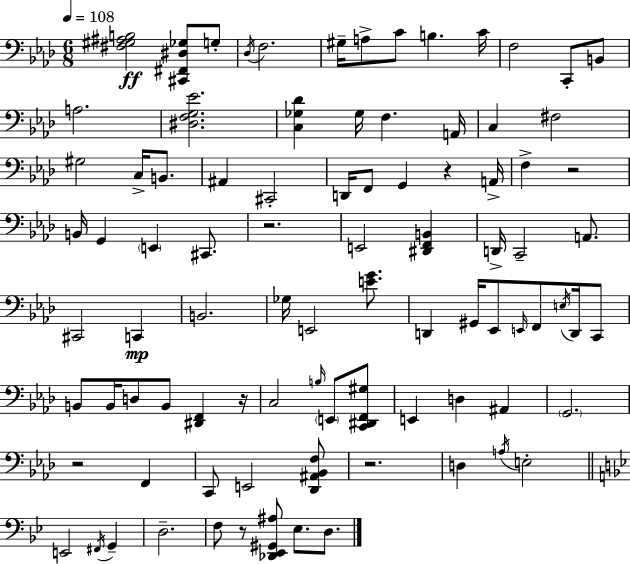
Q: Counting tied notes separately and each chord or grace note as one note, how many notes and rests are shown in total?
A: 89